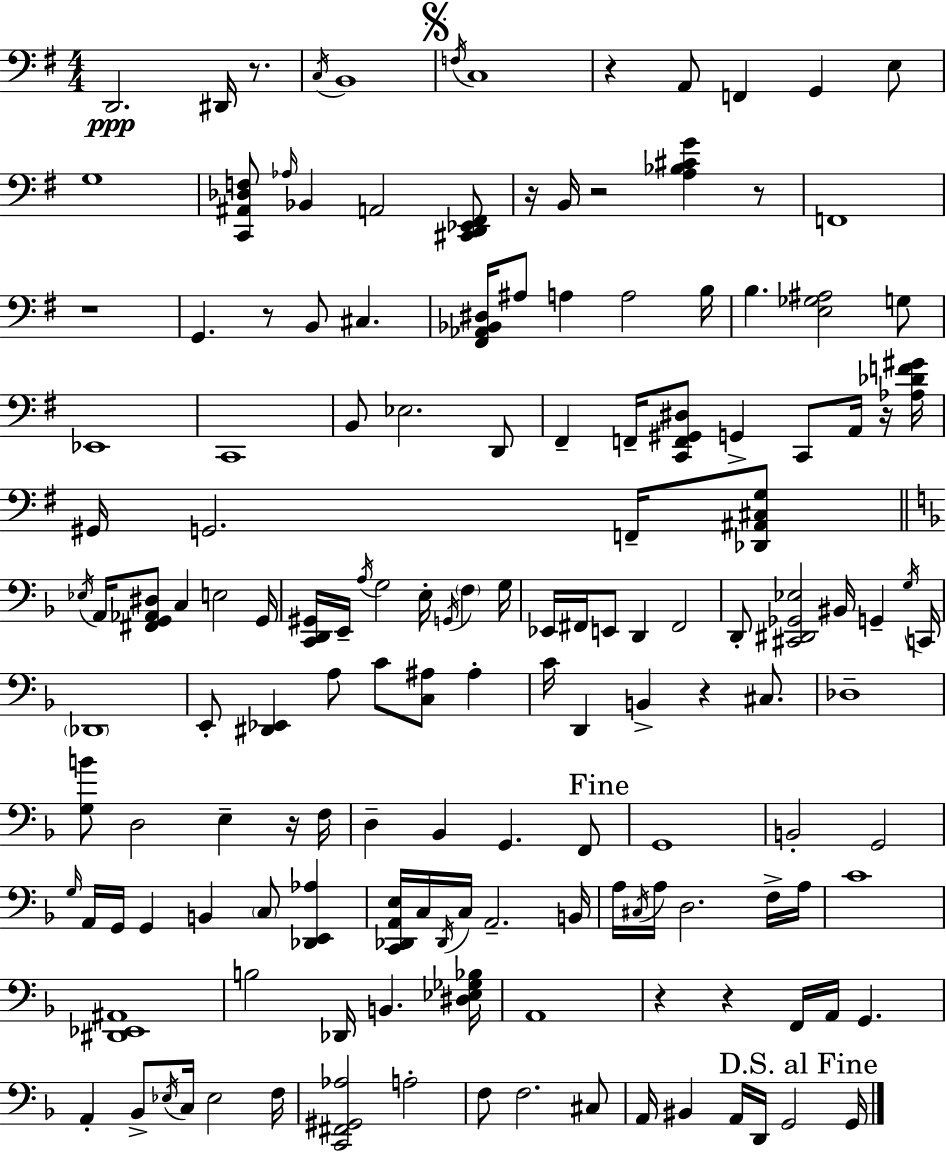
{
  \clef bass
  \numericTimeSignature
  \time 4/4
  \key g \major
  d,2.\ppp dis,16 r8. | \acciaccatura { c16 } b,1 | \mark \markup { \musicglyph "scripts.segno" } \acciaccatura { f16 } c1 | r4 a,8 f,4 g,4 e8 | \break g1 | <c, ais, des f>8 \grace { aes16 } bes,4 a,2 <cis, d, ees, fis,>8 | r16 b,16 r2 <a bes cis' g'>4 r8 | f,1 | \break r1 | g,4. r8 b,8 cis4. | <fis, aes, bes, dis>16 ais8 a4 a2 b16 | b4. <e ges ais>2 g8 | \break ees,1 | c,1 | b,8 ees2. d,8 | fis,4-- f,16-- <c, f, gis, dis>8 g,4-> c,8 a,16 r16 <aes des' f' gis'>16 | \break gis,16 g,2. f,16-- <des, ais, cis g>8 | \bar "||" \break \key f \major \acciaccatura { ees16 } a,16 <fis, g, aes, dis>8 c4 e2 g,16 | <c, d, gis,>16 e,16-- \acciaccatura { a16 } g2 e16-. \acciaccatura { g,16 } \parenthesize f4 g16 | ees,16 fis,16 e,8 d,4 fis,2 | d,8-. <cis, dis, ges, ees>2 bis,16 g,4-- \acciaccatura { g16 } c,16 | \break \parenthesize des,1 | e,8-. <dis, ees,>4 a8 c'8 <c ais>8 ais4-. | c'16 d,4 b,4-> r4 cis8. | des1-- | \break <g b'>8 d2 e4-- r16 f16 | d4-- bes,4 g,4. f,8 | \once \override Score.RehearsalMark.break-visibility = #begin-of-line-invisible \once \override Score.RehearsalMark.self-alignment-X = #RIGHT \mark "Fine" g,1 | b,2-. g,2 | \break \grace { g16 } a,16 g,16 g,4 b,4 \parenthesize c8 <des, e, aes>4 | <c, des, a, e>16 c16 \acciaccatura { des,16 } c16 a,2.-- b,16 | a16 \acciaccatura { cis16 } a16 d2. f16-> a16 | c'1 | \break <dis, ees, ais,>1 | b2 des,16 b,4. <dis ees ges bes>16 | a,1 | r4 r4 f,16 a,16 g,4. | \break a,4-. bes,8-> \acciaccatura { ees16 } c16 ees2 f16 | <c, fis, gis, aes>2 a2-. | f8 f2. cis8 | a,16 bis,4 a,16 d,16 g,2 g,16 | \break \once \override Score.RehearsalMark.break-visibility = #begin-of-line-invisible \once \override Score.RehearsalMark.self-alignment-X = #RIGHT \mark "D.S. al Fine" \bar "|."
}